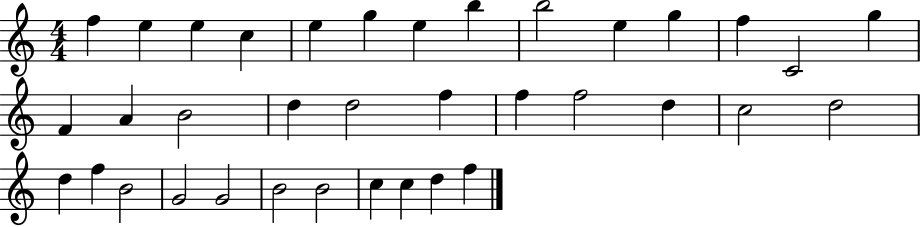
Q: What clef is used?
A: treble